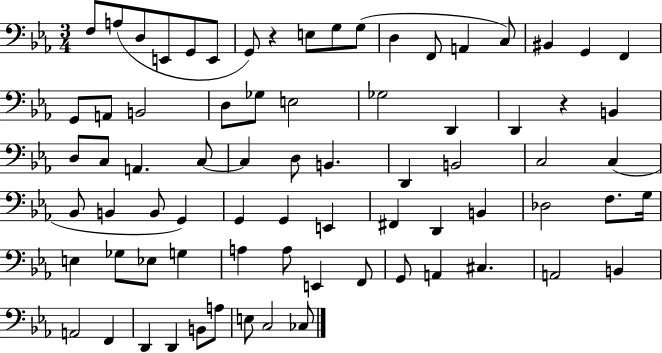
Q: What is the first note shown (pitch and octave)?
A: F3